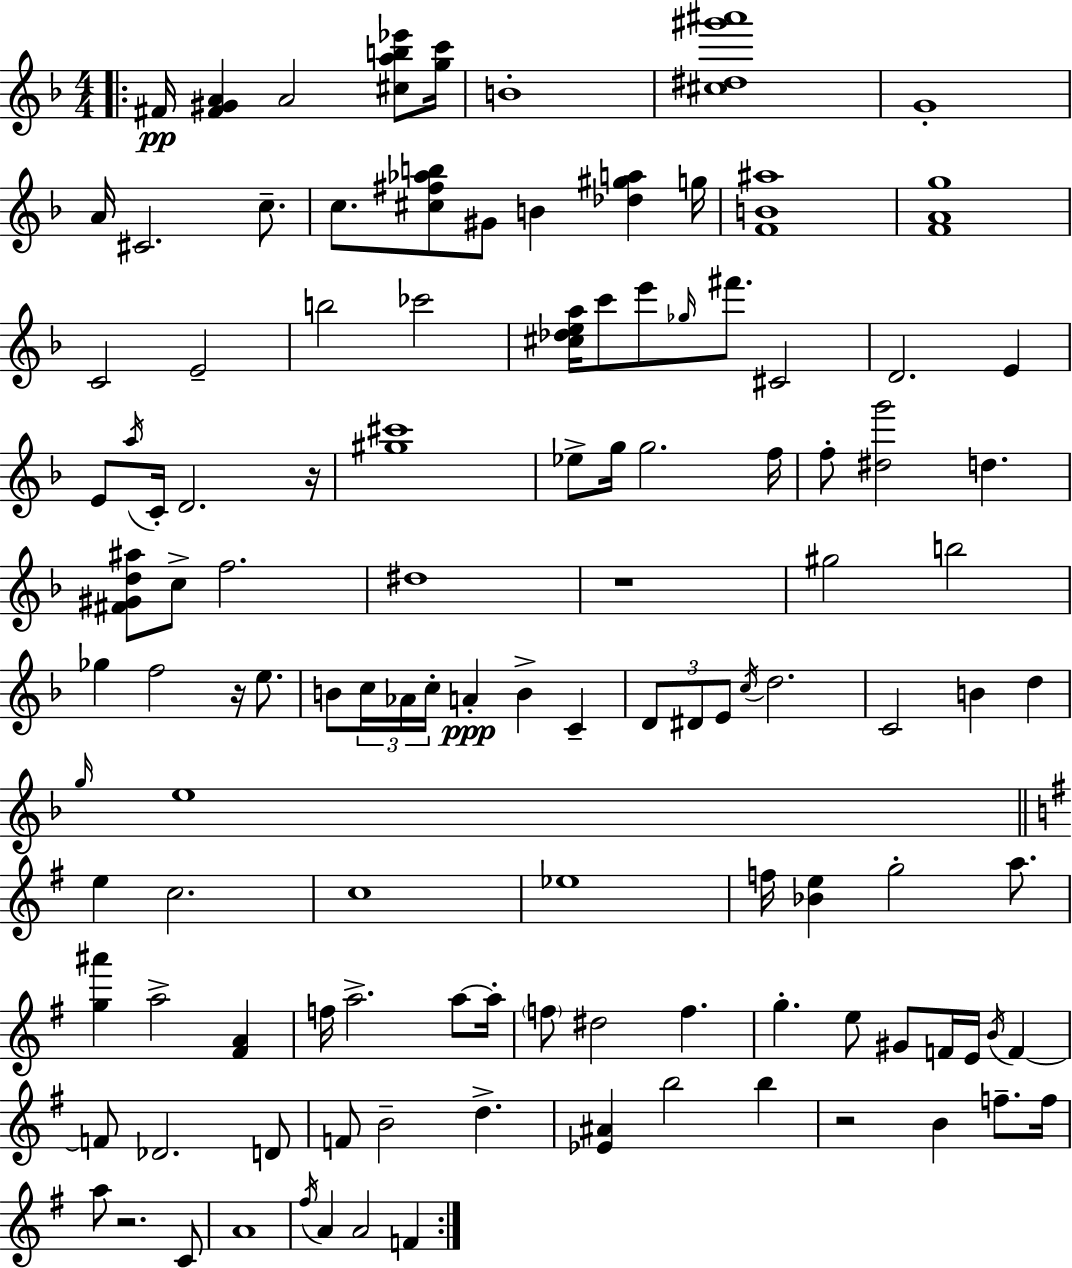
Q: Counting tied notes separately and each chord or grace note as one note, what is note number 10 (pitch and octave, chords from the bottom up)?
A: C#4